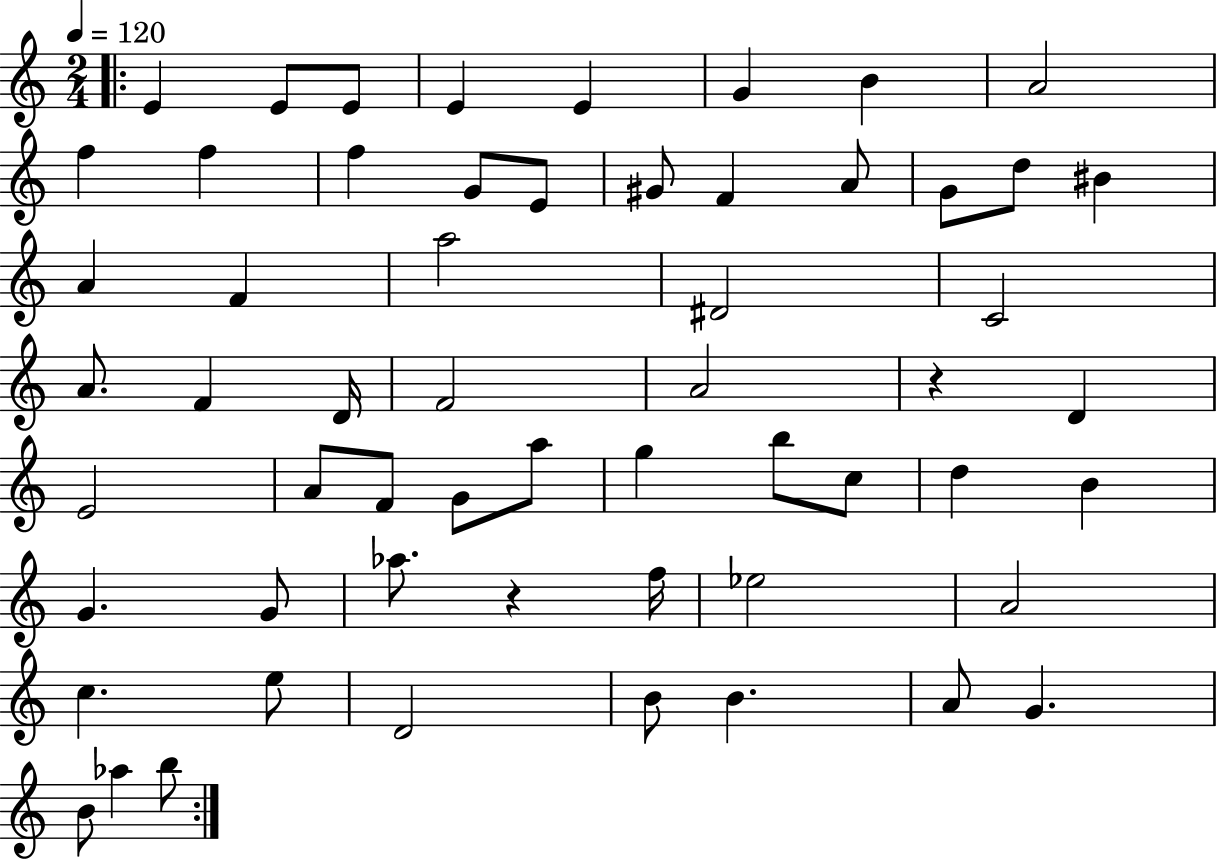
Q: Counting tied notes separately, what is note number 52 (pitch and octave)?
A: A4